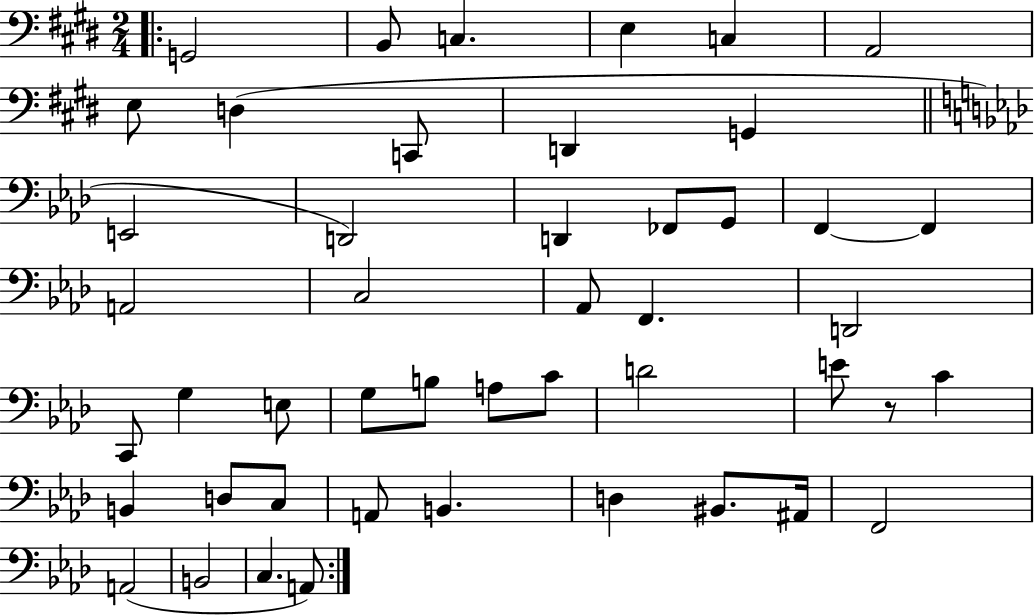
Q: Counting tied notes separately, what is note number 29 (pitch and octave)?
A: A3